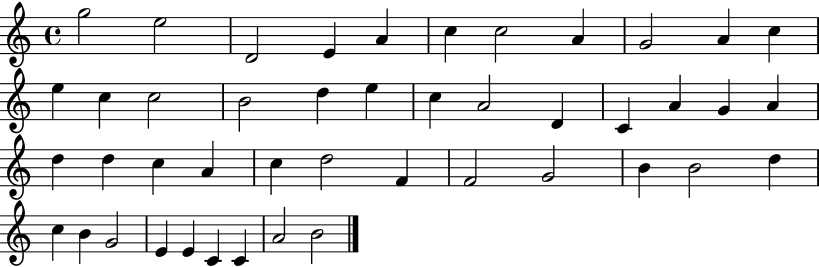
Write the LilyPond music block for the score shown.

{
  \clef treble
  \time 4/4
  \defaultTimeSignature
  \key c \major
  g''2 e''2 | d'2 e'4 a'4 | c''4 c''2 a'4 | g'2 a'4 c''4 | \break e''4 c''4 c''2 | b'2 d''4 e''4 | c''4 a'2 d'4 | c'4 a'4 g'4 a'4 | \break d''4 d''4 c''4 a'4 | c''4 d''2 f'4 | f'2 g'2 | b'4 b'2 d''4 | \break c''4 b'4 g'2 | e'4 e'4 c'4 c'4 | a'2 b'2 | \bar "|."
}